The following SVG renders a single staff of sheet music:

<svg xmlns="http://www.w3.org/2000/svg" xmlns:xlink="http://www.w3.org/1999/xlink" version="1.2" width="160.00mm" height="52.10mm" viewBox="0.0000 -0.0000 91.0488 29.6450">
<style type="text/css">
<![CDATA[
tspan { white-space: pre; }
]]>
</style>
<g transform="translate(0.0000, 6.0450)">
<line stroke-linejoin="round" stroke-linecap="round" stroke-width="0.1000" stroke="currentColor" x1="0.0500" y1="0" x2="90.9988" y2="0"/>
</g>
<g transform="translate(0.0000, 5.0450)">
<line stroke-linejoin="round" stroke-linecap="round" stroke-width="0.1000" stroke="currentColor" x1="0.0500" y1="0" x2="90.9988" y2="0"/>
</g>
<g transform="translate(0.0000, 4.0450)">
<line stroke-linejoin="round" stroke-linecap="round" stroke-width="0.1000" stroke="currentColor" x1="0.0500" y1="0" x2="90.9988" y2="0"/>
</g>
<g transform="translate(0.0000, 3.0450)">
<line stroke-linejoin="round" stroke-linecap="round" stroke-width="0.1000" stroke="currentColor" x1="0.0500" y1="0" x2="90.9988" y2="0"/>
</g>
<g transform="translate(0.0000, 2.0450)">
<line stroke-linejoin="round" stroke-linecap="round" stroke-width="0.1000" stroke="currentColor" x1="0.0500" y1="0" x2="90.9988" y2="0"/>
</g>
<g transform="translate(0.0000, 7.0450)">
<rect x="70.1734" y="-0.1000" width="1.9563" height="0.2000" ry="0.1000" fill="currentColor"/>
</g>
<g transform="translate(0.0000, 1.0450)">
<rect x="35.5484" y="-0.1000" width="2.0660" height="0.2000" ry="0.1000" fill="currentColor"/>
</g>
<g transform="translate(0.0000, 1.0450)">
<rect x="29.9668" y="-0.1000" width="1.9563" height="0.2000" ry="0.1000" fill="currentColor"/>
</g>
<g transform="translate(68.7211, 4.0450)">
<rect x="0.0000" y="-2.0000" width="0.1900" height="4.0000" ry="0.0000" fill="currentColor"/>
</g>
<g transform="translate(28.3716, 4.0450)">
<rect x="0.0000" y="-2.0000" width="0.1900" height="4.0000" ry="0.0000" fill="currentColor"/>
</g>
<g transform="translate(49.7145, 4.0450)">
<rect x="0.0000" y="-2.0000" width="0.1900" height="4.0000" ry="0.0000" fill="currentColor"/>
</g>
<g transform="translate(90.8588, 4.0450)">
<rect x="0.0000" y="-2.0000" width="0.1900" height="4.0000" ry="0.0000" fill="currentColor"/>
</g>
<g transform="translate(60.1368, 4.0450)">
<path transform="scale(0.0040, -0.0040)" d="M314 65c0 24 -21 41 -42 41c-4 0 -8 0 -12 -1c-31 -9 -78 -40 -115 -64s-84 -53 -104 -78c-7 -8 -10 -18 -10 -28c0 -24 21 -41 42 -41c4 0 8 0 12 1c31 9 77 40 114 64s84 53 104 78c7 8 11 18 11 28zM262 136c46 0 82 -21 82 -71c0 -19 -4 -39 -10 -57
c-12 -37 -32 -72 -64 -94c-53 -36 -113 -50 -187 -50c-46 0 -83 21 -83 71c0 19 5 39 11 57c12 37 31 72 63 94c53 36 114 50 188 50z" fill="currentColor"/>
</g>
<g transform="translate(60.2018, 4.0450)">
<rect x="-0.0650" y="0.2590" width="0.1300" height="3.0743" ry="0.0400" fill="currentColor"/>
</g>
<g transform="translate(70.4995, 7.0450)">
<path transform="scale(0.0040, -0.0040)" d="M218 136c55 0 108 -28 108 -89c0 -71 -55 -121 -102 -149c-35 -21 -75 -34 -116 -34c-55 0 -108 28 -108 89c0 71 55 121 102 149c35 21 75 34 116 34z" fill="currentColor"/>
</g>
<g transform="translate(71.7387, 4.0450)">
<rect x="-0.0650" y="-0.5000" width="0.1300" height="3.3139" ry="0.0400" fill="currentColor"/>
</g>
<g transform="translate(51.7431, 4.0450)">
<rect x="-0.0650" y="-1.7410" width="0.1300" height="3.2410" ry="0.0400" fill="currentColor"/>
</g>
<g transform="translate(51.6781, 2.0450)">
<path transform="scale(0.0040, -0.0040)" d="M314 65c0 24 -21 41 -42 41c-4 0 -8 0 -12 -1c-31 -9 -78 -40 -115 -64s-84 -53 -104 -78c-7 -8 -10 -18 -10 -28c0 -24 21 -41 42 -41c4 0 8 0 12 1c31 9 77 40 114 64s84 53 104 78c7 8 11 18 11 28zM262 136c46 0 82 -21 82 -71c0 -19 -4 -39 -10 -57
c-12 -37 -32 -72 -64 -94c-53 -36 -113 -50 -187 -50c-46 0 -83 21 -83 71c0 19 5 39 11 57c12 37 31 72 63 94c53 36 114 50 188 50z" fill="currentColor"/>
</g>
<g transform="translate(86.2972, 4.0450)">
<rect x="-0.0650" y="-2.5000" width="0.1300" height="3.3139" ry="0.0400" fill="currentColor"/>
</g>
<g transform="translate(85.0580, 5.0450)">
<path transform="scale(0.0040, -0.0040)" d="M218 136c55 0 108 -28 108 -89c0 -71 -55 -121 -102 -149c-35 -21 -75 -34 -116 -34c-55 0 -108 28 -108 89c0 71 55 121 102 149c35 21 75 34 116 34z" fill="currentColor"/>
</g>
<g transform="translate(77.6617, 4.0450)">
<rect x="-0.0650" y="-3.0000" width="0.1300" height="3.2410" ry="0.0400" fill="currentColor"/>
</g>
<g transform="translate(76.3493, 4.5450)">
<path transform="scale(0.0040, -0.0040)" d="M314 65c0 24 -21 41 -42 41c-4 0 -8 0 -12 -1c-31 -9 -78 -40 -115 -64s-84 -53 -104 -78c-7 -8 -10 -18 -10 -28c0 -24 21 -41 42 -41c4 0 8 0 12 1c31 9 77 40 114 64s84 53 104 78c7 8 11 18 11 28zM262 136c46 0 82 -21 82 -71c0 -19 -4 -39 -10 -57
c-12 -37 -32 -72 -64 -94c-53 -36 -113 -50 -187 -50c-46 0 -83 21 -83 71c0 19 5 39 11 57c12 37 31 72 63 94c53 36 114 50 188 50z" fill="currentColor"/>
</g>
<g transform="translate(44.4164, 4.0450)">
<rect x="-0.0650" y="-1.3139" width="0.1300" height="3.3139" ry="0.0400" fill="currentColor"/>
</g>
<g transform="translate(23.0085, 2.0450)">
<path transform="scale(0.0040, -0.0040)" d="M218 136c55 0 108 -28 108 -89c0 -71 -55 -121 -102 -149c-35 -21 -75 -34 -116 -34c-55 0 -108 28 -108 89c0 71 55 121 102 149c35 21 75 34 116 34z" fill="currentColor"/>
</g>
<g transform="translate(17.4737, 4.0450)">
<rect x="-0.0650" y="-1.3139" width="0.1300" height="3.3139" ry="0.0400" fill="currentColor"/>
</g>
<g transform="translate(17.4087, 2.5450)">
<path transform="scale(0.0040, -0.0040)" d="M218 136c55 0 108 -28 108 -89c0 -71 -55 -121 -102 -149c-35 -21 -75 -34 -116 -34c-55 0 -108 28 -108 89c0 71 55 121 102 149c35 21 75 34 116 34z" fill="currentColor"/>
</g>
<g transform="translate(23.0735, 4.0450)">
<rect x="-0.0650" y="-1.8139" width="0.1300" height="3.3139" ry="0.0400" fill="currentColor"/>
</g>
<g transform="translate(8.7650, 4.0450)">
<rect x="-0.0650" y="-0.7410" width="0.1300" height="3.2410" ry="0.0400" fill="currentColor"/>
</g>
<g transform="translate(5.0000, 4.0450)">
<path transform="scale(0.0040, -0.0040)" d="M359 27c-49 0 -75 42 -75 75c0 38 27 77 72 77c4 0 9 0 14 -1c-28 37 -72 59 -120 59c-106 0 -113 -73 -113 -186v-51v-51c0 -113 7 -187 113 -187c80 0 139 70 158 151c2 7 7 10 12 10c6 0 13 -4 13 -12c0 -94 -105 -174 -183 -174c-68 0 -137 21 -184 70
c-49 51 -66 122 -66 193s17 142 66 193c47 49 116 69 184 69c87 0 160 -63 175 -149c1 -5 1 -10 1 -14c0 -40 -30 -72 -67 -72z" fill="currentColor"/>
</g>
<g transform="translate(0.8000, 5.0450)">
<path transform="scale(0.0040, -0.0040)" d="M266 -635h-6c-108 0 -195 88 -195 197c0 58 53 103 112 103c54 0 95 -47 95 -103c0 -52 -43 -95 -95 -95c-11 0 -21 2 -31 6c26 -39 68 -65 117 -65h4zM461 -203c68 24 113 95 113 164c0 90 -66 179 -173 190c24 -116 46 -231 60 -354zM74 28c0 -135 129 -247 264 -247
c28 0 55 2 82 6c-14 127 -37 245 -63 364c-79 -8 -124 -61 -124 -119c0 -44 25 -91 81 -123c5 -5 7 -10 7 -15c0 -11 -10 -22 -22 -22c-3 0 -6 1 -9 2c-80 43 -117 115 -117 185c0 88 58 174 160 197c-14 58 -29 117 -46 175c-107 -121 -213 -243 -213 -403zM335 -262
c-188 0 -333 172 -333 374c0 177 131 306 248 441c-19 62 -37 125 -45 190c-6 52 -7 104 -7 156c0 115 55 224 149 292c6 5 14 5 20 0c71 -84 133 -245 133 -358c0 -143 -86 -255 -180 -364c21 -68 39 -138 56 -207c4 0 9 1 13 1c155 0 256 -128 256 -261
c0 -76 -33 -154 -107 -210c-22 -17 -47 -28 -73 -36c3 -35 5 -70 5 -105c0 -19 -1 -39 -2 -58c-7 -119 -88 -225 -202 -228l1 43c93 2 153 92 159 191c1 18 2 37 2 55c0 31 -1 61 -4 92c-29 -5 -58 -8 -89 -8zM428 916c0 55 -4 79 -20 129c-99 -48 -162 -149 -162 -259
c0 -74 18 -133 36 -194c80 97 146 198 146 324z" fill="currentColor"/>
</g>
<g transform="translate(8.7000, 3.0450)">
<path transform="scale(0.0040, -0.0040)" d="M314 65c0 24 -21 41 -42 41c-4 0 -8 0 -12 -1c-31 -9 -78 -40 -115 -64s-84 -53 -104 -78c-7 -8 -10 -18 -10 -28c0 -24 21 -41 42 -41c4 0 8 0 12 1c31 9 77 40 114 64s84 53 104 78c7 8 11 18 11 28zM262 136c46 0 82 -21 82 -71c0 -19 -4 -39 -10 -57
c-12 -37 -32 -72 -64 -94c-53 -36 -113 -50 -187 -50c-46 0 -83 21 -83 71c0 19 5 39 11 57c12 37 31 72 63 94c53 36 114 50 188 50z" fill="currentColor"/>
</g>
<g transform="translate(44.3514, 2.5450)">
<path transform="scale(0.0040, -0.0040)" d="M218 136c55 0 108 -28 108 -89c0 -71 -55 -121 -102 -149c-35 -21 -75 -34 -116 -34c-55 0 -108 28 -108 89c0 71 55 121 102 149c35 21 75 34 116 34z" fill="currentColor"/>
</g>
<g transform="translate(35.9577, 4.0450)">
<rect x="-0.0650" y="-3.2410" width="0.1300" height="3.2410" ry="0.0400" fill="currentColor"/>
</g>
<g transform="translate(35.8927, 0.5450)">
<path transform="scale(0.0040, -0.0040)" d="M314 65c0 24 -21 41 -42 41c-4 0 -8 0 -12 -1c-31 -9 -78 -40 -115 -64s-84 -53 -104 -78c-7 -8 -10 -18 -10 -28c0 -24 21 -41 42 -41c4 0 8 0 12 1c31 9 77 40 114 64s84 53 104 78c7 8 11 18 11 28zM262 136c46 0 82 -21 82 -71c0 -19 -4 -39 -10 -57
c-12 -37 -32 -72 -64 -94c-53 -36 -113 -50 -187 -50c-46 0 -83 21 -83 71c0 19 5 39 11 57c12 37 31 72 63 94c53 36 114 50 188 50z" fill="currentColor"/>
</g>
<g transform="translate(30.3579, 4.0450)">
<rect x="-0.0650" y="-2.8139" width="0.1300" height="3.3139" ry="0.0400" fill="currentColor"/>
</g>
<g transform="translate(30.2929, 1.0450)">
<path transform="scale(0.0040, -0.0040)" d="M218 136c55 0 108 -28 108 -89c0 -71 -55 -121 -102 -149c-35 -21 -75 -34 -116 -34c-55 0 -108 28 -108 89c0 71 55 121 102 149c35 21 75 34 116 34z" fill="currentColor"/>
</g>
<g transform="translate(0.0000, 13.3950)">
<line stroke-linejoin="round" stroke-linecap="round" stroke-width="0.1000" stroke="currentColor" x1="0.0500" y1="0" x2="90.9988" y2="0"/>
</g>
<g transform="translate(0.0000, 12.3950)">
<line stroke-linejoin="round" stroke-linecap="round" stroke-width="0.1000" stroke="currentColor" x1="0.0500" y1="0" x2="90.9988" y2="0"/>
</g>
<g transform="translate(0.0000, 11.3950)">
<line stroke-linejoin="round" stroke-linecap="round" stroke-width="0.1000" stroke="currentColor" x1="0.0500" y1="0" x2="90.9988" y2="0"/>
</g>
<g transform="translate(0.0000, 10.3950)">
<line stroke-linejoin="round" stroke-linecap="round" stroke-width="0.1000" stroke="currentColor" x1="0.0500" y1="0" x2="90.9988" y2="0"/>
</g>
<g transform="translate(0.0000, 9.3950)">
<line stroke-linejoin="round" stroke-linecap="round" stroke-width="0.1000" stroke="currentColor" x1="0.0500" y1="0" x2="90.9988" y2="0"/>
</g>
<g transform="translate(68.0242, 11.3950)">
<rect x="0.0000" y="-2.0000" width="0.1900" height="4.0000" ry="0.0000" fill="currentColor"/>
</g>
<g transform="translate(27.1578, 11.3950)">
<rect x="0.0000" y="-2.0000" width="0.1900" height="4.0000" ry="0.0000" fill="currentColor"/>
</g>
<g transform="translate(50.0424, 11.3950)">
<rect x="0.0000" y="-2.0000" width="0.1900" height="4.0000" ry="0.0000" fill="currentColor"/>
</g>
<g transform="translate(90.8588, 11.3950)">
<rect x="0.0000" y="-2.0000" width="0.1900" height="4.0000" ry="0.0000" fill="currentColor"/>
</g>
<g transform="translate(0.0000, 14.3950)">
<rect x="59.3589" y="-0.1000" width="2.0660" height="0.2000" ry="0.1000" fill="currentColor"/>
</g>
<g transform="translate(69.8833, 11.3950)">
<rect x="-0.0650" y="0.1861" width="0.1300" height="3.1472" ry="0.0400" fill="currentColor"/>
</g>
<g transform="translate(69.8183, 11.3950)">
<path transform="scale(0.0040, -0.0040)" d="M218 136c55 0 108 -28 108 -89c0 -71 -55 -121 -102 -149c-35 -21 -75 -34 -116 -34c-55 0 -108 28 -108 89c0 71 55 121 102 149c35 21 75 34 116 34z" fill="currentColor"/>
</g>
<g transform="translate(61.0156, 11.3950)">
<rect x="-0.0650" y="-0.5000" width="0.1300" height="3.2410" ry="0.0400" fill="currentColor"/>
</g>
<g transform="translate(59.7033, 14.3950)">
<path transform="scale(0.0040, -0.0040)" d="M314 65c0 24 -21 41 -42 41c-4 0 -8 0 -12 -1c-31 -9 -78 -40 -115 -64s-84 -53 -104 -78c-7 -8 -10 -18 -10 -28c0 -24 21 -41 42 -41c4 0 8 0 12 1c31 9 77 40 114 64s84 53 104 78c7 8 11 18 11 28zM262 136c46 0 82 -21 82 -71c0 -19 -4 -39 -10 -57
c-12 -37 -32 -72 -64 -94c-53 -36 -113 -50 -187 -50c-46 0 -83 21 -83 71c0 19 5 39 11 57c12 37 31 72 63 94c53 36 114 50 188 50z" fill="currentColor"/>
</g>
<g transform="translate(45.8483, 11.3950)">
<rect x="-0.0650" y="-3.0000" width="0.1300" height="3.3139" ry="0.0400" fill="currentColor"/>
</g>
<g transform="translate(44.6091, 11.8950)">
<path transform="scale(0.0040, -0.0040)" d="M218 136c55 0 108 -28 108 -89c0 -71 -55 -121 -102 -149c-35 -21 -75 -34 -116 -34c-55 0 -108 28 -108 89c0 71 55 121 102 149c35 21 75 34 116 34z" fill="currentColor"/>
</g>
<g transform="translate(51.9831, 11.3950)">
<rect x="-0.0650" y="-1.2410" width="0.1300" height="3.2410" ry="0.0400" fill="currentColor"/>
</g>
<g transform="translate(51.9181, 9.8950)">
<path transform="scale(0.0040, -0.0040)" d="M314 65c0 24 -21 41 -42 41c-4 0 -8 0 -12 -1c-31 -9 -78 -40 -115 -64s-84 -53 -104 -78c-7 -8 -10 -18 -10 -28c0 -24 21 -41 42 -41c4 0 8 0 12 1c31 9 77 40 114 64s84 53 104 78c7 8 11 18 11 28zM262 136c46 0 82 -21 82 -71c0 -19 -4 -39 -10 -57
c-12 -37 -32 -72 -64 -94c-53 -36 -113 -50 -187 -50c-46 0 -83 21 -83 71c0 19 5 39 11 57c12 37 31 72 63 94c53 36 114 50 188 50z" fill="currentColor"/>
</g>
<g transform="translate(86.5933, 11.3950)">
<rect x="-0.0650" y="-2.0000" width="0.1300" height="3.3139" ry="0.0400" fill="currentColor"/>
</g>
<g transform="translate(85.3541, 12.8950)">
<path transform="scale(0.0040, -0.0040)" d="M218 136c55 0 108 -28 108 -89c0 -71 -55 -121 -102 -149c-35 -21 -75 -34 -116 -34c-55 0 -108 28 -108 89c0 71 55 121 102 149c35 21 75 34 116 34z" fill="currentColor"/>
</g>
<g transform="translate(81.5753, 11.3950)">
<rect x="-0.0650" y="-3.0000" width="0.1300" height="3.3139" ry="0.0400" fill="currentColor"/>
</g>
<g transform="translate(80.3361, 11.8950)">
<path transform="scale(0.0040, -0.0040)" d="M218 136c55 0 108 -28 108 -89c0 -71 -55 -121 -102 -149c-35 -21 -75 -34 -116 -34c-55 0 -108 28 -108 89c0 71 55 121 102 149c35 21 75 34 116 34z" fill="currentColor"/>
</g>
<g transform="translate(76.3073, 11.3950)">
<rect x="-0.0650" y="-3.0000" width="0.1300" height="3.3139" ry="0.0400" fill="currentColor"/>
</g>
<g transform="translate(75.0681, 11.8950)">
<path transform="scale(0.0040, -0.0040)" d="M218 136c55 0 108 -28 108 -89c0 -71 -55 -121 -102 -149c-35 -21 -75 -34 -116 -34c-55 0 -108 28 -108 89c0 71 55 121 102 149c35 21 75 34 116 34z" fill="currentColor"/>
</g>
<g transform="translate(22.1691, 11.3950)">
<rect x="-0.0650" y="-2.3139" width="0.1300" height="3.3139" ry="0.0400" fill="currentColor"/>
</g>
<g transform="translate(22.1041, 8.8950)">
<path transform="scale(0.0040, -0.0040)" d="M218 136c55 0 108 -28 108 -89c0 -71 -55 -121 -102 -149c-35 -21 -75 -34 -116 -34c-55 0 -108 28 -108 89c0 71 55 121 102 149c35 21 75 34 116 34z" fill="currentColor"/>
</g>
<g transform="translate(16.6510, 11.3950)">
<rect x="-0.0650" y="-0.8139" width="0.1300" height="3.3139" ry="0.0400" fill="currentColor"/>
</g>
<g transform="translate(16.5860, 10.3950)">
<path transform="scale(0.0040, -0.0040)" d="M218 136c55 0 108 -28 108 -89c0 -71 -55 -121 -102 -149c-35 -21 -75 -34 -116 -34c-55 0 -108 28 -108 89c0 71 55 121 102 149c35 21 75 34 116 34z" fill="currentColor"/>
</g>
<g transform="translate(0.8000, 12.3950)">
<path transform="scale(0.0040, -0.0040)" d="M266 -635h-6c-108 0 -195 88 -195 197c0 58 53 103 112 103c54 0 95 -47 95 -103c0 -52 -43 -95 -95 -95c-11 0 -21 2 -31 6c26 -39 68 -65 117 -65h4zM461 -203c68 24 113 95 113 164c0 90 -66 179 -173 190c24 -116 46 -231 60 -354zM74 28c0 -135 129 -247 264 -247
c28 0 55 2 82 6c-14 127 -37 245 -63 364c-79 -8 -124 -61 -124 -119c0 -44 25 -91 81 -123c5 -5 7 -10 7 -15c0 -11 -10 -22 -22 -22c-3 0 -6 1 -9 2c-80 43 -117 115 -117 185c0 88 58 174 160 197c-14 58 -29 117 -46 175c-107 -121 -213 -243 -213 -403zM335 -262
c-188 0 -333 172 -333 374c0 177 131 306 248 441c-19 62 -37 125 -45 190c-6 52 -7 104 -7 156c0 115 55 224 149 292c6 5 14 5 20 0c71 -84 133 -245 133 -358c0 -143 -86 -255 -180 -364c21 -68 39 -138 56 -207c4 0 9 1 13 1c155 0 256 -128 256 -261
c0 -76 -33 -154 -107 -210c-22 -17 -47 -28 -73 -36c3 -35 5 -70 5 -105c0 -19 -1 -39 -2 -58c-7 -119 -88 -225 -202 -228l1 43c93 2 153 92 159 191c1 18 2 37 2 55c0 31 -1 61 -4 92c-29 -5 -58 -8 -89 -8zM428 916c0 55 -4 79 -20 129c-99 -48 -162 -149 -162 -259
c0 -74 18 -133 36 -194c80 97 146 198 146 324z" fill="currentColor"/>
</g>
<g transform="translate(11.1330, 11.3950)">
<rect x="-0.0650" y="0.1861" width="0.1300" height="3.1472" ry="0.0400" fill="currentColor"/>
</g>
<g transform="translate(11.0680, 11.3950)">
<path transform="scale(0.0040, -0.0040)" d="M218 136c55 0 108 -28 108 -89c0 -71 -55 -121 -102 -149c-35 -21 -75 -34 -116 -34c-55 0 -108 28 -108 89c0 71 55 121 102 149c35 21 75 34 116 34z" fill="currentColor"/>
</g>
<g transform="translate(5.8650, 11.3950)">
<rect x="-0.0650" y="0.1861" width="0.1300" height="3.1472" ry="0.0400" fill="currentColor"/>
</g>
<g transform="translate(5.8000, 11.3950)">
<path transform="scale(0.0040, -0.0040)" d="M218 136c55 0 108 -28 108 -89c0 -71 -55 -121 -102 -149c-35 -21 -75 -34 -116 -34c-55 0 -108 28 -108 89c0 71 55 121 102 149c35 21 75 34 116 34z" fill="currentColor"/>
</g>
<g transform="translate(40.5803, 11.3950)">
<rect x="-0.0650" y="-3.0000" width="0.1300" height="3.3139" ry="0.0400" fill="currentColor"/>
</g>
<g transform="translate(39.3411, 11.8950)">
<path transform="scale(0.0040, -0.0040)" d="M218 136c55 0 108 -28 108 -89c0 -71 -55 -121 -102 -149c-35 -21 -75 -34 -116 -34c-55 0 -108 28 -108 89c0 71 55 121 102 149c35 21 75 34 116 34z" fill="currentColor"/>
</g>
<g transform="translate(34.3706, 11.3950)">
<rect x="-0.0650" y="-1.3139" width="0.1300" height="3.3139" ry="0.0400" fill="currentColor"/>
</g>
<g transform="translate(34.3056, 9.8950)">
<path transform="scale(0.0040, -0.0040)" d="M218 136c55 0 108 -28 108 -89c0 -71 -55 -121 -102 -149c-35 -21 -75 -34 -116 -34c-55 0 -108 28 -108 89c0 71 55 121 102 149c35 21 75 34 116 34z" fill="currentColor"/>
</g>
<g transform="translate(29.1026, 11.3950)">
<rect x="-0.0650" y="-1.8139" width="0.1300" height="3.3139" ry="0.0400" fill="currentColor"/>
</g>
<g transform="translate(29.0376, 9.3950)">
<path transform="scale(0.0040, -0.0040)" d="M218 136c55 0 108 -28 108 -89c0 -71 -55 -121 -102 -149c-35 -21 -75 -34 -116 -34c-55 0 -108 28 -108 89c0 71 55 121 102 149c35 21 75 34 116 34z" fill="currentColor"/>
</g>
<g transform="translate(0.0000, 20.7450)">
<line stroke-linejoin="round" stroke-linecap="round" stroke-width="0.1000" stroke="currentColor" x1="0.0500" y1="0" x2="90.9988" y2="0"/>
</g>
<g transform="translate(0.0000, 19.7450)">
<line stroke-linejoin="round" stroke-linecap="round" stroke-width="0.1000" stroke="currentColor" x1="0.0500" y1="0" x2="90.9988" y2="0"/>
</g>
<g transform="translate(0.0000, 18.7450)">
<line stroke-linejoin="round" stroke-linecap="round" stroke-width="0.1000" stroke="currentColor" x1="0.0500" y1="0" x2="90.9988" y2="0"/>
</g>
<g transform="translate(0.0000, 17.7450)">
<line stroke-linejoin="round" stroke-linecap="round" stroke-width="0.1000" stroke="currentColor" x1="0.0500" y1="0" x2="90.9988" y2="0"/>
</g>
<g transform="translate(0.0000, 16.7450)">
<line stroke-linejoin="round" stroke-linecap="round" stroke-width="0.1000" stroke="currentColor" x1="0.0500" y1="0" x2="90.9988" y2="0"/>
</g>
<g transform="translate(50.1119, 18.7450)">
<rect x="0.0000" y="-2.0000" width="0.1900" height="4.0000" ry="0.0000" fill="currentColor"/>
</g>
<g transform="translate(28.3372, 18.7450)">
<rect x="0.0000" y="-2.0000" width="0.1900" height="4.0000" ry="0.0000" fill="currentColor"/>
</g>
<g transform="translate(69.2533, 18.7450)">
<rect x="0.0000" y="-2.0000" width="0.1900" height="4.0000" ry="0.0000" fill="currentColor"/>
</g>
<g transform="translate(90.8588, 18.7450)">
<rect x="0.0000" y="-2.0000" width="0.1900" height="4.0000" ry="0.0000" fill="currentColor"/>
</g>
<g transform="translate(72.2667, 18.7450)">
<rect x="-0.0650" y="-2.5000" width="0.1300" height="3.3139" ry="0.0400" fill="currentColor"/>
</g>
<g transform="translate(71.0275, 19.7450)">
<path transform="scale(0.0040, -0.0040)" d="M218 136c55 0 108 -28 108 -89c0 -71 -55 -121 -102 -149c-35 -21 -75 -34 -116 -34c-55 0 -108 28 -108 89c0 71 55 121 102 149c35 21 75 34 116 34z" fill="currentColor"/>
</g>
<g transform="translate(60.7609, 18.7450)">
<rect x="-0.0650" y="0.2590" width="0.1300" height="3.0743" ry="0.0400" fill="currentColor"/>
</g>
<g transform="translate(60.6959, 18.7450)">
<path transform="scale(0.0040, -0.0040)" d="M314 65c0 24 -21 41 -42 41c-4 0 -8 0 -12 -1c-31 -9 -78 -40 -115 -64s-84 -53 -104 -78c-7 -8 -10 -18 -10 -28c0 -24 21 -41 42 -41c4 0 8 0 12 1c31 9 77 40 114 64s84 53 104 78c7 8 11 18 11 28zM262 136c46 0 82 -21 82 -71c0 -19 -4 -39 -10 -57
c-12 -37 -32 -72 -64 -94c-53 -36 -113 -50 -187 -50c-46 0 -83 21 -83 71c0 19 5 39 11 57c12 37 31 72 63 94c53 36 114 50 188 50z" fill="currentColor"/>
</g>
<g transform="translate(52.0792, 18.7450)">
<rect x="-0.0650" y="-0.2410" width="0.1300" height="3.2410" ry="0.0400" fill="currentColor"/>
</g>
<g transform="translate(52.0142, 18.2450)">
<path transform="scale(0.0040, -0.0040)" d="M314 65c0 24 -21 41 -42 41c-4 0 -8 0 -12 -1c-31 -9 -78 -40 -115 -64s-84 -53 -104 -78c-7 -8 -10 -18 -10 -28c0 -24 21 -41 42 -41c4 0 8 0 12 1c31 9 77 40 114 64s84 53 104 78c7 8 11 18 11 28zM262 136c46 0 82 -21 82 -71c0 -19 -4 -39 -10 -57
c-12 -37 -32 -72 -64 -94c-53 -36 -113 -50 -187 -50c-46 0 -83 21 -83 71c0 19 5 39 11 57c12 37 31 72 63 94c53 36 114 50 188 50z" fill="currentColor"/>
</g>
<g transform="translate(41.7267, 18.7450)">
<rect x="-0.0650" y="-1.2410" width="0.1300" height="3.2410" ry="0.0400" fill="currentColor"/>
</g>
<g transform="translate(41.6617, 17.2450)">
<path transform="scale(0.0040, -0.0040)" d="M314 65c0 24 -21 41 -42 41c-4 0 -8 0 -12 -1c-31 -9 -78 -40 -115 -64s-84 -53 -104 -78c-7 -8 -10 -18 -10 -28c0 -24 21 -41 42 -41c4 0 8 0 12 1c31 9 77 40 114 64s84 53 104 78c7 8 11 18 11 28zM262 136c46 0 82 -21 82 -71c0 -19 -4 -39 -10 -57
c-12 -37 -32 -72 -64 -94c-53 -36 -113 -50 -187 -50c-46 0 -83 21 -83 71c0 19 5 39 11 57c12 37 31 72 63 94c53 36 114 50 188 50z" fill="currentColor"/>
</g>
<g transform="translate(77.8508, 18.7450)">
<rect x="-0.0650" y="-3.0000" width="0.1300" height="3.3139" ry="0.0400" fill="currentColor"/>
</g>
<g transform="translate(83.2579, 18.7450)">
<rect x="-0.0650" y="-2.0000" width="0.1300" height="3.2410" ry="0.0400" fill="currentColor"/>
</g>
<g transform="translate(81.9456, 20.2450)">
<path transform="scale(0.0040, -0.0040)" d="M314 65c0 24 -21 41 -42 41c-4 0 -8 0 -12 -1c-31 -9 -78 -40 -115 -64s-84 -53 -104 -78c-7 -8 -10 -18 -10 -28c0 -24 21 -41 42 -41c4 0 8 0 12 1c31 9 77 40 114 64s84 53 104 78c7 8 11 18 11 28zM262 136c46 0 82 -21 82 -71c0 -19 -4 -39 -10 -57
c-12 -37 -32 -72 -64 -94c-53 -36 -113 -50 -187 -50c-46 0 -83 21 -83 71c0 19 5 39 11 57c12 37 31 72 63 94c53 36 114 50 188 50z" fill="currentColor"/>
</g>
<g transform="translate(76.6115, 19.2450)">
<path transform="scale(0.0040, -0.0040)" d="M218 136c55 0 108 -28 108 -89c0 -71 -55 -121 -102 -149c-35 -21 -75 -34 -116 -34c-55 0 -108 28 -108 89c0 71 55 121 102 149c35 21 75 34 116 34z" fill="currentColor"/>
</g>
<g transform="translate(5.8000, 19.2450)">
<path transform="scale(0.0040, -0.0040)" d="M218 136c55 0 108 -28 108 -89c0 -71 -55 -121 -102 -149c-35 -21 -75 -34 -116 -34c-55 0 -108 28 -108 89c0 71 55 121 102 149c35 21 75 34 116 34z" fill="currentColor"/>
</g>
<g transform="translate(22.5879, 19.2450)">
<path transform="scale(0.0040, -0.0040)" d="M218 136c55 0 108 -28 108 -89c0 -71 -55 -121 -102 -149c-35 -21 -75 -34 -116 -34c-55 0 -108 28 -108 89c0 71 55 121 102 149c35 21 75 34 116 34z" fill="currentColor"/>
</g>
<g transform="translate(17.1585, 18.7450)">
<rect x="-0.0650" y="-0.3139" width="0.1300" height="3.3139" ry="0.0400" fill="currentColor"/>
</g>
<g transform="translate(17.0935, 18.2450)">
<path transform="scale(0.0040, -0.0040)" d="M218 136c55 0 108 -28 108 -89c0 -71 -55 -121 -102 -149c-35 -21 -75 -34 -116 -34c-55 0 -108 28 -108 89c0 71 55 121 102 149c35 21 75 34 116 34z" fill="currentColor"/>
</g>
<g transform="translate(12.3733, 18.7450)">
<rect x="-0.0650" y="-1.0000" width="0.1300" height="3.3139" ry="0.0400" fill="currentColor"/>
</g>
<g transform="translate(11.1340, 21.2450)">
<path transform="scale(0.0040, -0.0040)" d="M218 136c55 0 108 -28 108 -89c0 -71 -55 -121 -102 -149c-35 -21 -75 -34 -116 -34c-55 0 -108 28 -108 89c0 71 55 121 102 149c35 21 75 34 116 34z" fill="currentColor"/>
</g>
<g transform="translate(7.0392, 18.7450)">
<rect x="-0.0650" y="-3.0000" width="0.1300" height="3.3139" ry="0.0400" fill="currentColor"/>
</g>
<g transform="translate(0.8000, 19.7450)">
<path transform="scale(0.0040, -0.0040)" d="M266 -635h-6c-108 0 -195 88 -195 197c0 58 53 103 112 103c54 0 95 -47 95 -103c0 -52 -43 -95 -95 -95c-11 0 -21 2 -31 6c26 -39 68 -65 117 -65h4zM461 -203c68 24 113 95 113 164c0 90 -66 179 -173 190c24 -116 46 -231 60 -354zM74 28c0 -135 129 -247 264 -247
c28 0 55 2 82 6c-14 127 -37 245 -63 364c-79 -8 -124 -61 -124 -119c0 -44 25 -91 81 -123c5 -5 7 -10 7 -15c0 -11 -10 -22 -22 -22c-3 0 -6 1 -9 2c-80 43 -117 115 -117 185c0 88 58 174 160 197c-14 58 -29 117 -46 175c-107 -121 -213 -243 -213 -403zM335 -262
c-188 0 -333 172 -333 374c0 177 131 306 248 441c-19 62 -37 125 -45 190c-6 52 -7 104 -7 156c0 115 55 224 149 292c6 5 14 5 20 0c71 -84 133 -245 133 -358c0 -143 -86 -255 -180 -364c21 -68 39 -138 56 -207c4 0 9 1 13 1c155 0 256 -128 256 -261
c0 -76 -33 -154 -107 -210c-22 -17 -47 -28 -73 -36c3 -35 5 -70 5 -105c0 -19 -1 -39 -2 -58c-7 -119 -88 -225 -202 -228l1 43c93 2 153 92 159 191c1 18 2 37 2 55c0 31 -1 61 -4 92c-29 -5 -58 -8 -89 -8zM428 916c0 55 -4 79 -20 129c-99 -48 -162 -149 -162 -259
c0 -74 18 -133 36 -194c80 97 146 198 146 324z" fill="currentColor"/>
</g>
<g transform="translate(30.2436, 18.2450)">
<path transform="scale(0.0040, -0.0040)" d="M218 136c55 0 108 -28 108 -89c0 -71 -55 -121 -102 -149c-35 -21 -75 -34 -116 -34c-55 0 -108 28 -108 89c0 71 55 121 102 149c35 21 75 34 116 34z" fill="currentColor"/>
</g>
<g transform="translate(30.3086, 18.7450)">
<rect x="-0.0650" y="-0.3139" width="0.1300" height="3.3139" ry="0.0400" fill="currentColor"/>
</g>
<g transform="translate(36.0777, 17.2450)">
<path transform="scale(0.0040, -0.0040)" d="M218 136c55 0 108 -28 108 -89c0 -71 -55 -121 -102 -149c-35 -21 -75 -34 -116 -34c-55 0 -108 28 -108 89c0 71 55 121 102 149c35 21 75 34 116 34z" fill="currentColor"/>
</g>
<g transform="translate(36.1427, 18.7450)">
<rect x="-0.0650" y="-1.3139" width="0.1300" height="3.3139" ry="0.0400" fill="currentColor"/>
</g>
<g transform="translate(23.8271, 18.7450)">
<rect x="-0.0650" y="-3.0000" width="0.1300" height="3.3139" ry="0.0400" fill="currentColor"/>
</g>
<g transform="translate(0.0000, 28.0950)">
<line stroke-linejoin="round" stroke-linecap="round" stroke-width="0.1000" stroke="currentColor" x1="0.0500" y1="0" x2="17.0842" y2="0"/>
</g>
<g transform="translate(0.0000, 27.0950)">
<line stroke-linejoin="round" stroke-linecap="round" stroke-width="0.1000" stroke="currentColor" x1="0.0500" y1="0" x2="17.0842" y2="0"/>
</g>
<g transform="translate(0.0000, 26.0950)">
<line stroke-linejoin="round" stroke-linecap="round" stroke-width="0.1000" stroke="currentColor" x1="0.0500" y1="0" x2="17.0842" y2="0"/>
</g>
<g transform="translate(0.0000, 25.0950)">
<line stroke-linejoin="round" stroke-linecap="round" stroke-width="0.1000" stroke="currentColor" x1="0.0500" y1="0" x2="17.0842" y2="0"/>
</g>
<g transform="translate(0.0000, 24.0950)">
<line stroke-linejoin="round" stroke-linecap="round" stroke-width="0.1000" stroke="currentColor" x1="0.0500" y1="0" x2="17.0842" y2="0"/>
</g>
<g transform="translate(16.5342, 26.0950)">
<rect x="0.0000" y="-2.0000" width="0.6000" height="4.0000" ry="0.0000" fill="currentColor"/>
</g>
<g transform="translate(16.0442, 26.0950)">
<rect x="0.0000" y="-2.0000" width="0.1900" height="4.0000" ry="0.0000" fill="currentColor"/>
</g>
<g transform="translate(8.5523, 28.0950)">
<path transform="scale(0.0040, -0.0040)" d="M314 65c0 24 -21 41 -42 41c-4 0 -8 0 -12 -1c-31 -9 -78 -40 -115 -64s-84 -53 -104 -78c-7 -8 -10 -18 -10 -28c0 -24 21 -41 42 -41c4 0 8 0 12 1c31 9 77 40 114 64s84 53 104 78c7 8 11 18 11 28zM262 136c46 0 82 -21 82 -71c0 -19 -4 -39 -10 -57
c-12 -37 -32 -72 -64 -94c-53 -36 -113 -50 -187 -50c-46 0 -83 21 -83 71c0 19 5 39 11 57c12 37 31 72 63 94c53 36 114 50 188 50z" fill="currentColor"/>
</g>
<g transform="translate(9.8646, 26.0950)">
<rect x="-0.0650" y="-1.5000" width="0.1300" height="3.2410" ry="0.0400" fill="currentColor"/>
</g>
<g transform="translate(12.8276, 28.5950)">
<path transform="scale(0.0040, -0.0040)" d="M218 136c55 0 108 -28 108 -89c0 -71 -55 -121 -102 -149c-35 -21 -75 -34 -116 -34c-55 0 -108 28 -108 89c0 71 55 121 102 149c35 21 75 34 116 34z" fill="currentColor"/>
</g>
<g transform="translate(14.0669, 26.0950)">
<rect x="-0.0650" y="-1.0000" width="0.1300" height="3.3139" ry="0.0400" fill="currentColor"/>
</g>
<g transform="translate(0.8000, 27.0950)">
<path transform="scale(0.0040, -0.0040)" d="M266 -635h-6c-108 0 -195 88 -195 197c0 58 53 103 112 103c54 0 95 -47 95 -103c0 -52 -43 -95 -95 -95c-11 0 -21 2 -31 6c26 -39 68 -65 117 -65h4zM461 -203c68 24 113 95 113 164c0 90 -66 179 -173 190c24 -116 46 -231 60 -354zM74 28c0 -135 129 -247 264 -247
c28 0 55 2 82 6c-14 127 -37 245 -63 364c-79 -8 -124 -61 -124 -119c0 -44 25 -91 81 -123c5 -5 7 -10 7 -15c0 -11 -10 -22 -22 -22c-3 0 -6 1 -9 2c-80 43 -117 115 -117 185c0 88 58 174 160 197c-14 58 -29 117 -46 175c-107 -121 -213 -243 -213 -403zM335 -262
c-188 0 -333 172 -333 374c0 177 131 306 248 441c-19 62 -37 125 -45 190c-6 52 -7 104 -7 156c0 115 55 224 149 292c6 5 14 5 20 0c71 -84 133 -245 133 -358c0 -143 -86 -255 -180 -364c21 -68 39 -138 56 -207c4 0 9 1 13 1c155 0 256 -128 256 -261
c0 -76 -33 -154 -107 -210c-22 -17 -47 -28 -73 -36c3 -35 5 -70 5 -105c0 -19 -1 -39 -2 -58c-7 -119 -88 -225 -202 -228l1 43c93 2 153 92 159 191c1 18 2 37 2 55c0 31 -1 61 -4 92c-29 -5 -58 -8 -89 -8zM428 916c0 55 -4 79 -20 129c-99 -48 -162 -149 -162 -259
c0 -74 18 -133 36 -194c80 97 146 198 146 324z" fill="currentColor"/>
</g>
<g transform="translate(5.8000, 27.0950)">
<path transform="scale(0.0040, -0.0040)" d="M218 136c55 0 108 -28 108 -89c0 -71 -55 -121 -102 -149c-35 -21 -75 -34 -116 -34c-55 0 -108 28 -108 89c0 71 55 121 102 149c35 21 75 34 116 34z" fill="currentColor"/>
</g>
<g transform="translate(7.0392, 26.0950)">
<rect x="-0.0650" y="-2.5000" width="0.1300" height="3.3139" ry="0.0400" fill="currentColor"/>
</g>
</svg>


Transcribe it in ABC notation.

X:1
T:
M:C
L:1/8
K:C
d4 e2 f2 | a2 b4 e2 | f4 B4 | C2 A4 G2 |
B2 B2 d2 g2 | f2 e2 A2 A2 | e4 C4 | B2 A2 A2 F2 |
A2 D2 c2 A2 | c2 e2 e4 | c4 B4 | G2 A2 F4 |
G2 E4 D2 |]